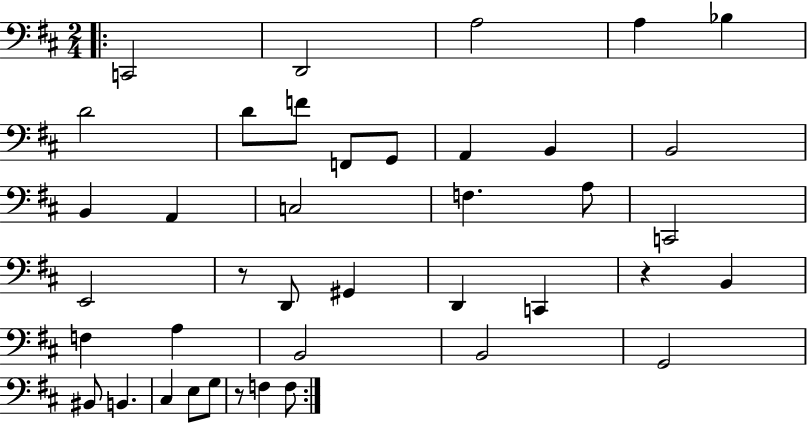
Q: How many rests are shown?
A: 3